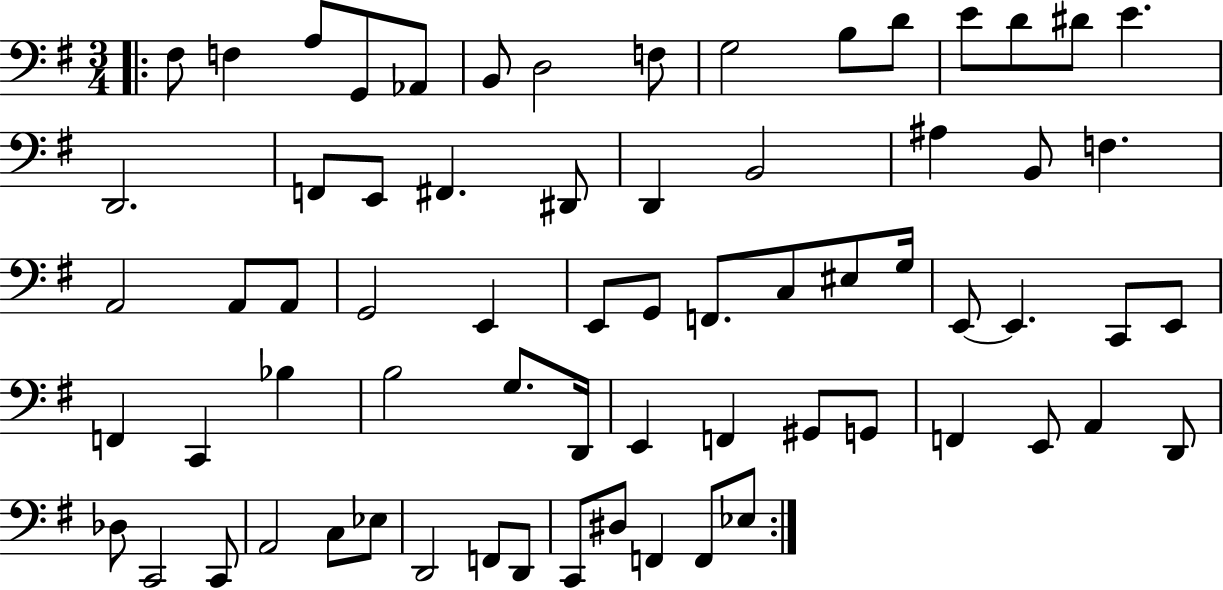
F#3/e F3/q A3/e G2/e Ab2/e B2/e D3/h F3/e G3/h B3/e D4/e E4/e D4/e D#4/e E4/q. D2/h. F2/e E2/e F#2/q. D#2/e D2/q B2/h A#3/q B2/e F3/q. A2/h A2/e A2/e G2/h E2/q E2/e G2/e F2/e. C3/e E#3/e G3/s E2/e E2/q. C2/e E2/e F2/q C2/q Bb3/q B3/h G3/e. D2/s E2/q F2/q G#2/e G2/e F2/q E2/e A2/q D2/e Db3/e C2/h C2/e A2/h C3/e Eb3/e D2/h F2/e D2/e C2/e D#3/e F2/q F2/e Eb3/e